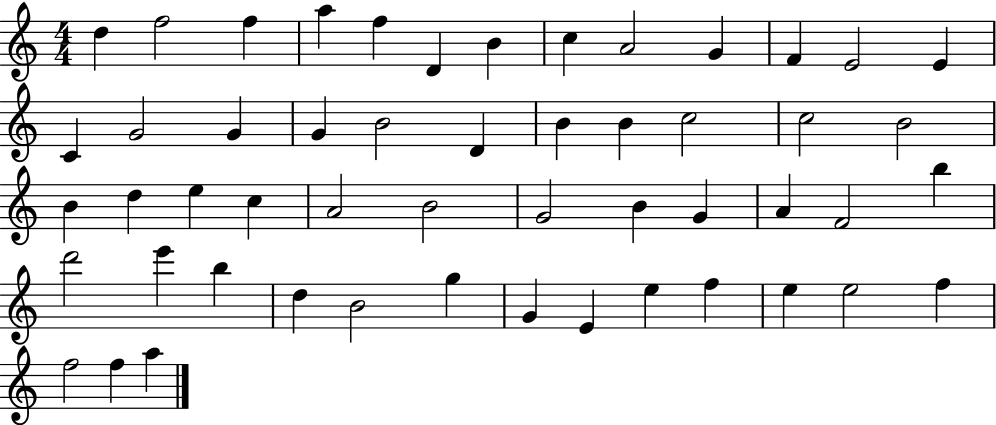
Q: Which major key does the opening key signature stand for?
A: C major